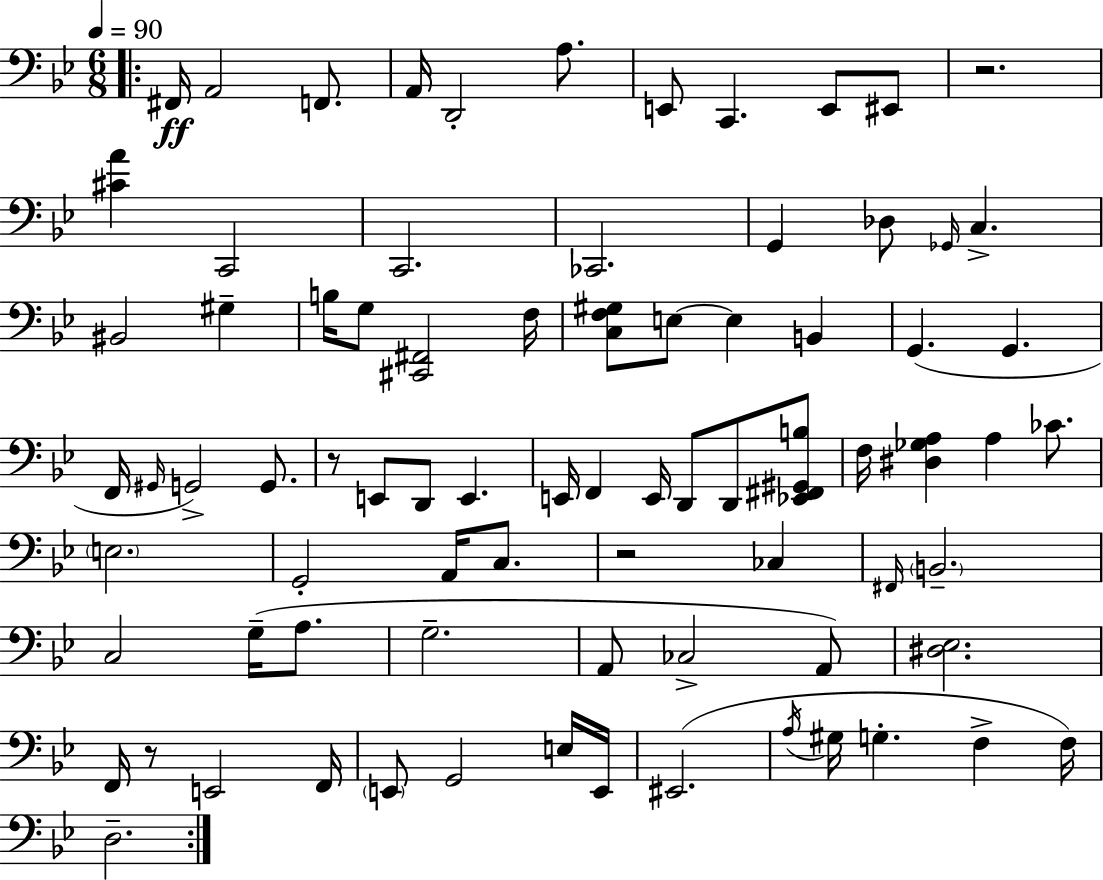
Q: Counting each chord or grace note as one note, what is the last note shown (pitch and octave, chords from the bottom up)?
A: D3